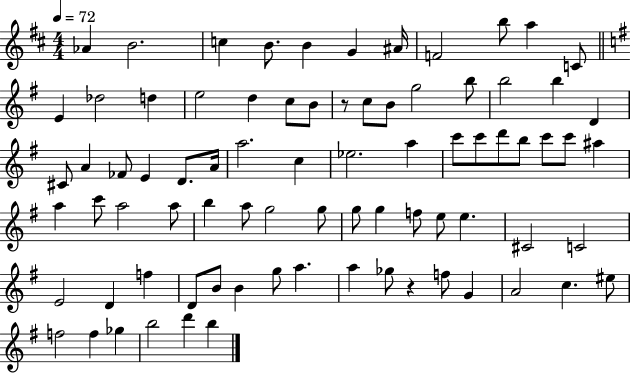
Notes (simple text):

Ab4/q B4/h. C5/q B4/e. B4/q G4/q A#4/s F4/h B5/e A5/q C4/e E4/q Db5/h D5/q E5/h D5/q C5/e B4/e R/e C5/e B4/e G5/h B5/e B5/h B5/q D4/q C#4/e A4/q Fb4/e E4/q D4/e. A4/s A5/h. C5/q Eb5/h. A5/q C6/e C6/e D6/e B5/e C6/e C6/e A#5/q A5/q C6/e A5/h A5/e B5/q A5/e G5/h G5/e G5/e G5/q F5/e E5/e E5/q. C#4/h C4/h E4/h D4/q F5/q D4/e B4/e B4/q G5/e A5/q. A5/q Gb5/e R/q F5/e G4/q A4/h C5/q. E#5/e F5/h F5/q Gb5/q B5/h D6/q B5/q